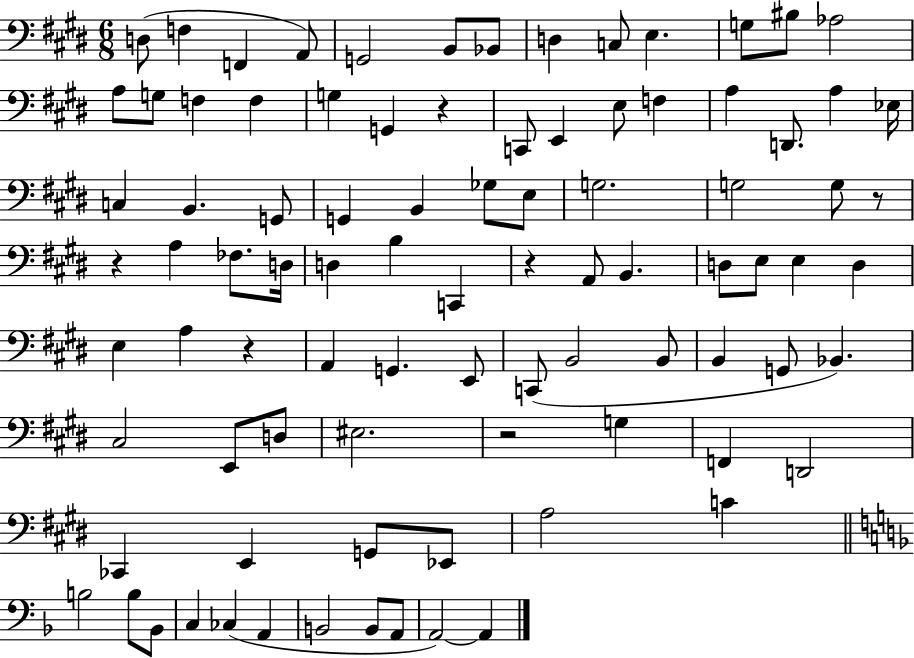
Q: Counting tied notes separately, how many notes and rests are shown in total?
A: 90